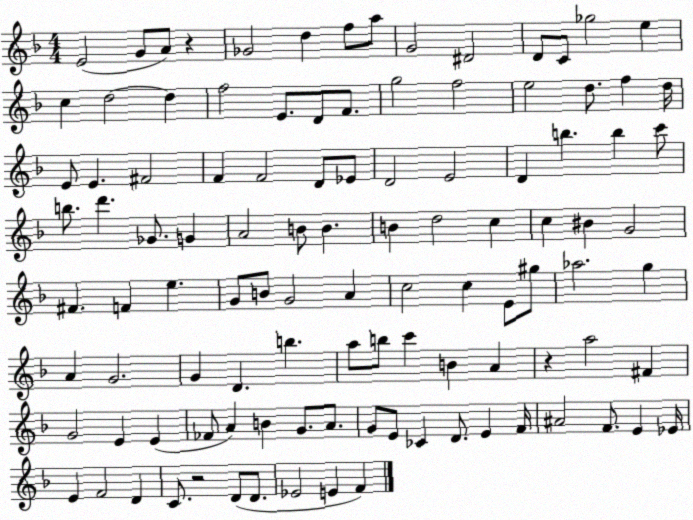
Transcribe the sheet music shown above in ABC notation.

X:1
T:
M:4/4
L:1/8
K:F
(E4 G A) z2 | _G4 d2 f a | G4 ^D4 | D C _g4 e2 |
c2 d4- d2 | f4 E3/2 D F3/2 | g4 f4 | e4 d3/2 f2 d/2 |
E E3 ^F4 | F2 F4 D _E | D4 E4 | D2 =b3 =b2 c' |
=b3/2 d'3 _G3/2 =G2 | A4 =B =B3 | =B2 d4 c2 | c2 ^B2 G4 |
^F3 =F2 e3 | G =B G4 A2 | c4 c2 E ^g | _a6 g2 |
A2 G6 | G2 D3 =b3 | a =b c'2 =B2 A2 | z2 a4 ^F2 |
G4 E2 (E2 | _F A2) =B2 G3/2 A3/2 | G E _C2 D3/2 E2 F/2 | ^A4 F3/2 E2 _E/2 |
E2 F4 D2 | C3/2 z4 (D D3/2 | _E4 =E2 F2) |]